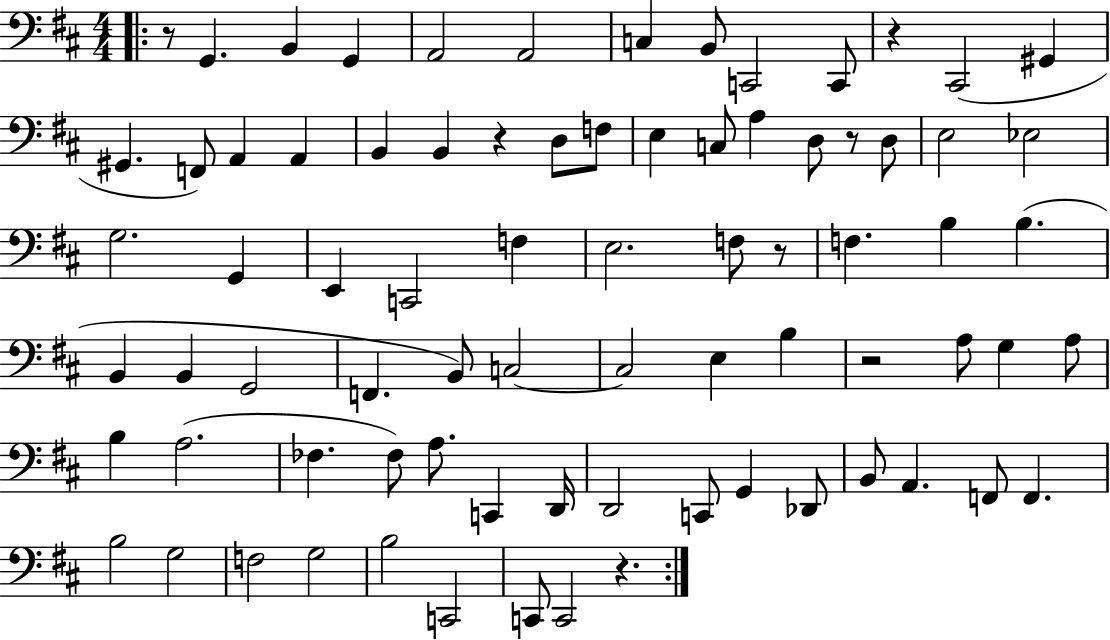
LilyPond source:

{
  \clef bass
  \numericTimeSignature
  \time 4/4
  \key d \major
  \repeat volta 2 { \bar ".|:" r8 g,4. b,4 g,4 | a,2 a,2 | c4 b,8 c,2 c,8 | r4 cis,2( gis,4 | \break gis,4. f,8) a,4 a,4 | b,4 b,4 r4 d8 f8 | e4 c8 a4 d8 r8 d8 | e2 ees2 | \break g2. g,4 | e,4 c,2 f4 | e2. f8 r8 | f4. b4 b4.( | \break b,4 b,4 g,2 | f,4. b,8) c2~ | c2 e4 b4 | r2 a8 g4 a8 | \break b4 a2.( | fes4. fes8) a8. c,4 d,16 | d,2 c,8 g,4 des,8 | b,8 a,4. f,8 f,4. | \break b2 g2 | f2 g2 | b2 c,2 | c,8 c,2 r4. | \break }
}